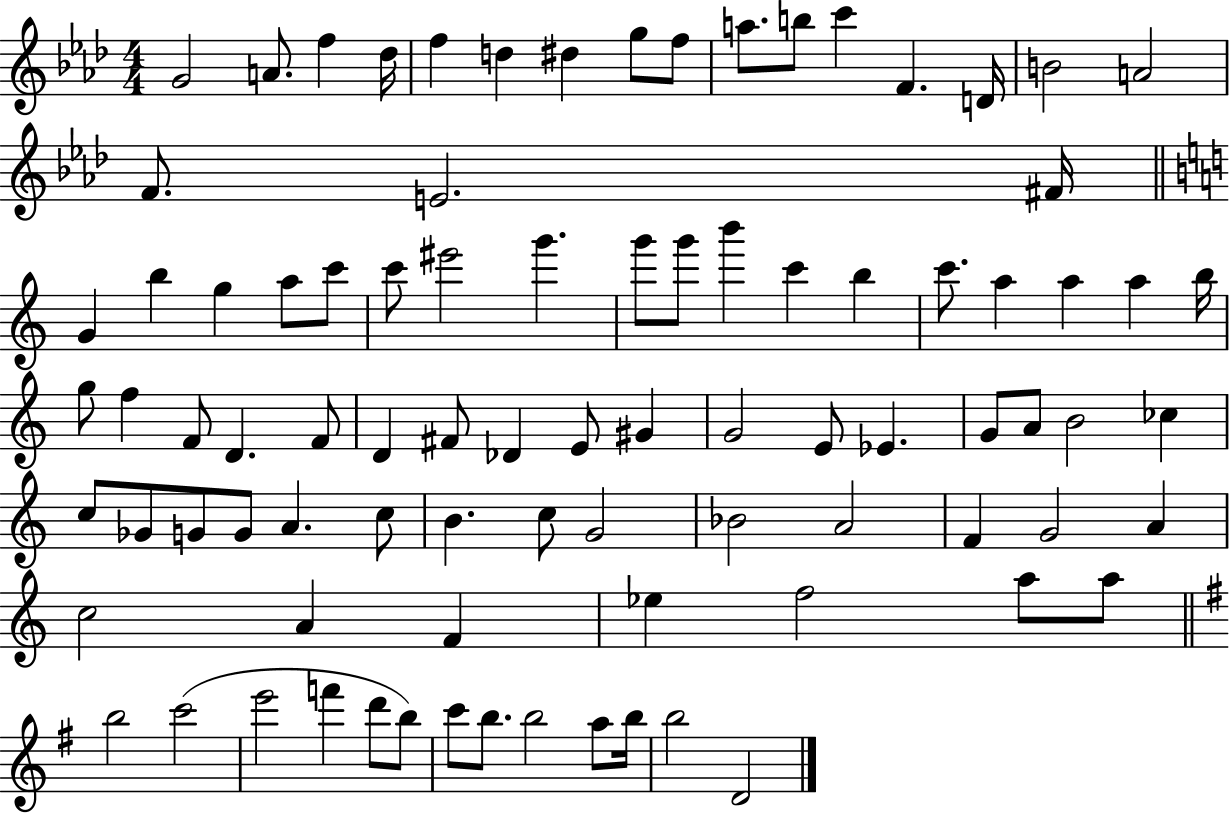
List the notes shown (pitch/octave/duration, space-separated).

G4/h A4/e. F5/q Db5/s F5/q D5/q D#5/q G5/e F5/e A5/e. B5/e C6/q F4/q. D4/s B4/h A4/h F4/e. E4/h. F#4/s G4/q B5/q G5/q A5/e C6/e C6/e E#6/h G6/q. G6/e G6/e B6/q C6/q B5/q C6/e. A5/q A5/q A5/q B5/s G5/e F5/q F4/e D4/q. F4/e D4/q F#4/e Db4/q E4/e G#4/q G4/h E4/e Eb4/q. G4/e A4/e B4/h Cb5/q C5/e Gb4/e G4/e G4/e A4/q. C5/e B4/q. C5/e G4/h Bb4/h A4/h F4/q G4/h A4/q C5/h A4/q F4/q Eb5/q F5/h A5/e A5/e B5/h C6/h E6/h F6/q D6/e B5/e C6/e B5/e. B5/h A5/e B5/s B5/h D4/h